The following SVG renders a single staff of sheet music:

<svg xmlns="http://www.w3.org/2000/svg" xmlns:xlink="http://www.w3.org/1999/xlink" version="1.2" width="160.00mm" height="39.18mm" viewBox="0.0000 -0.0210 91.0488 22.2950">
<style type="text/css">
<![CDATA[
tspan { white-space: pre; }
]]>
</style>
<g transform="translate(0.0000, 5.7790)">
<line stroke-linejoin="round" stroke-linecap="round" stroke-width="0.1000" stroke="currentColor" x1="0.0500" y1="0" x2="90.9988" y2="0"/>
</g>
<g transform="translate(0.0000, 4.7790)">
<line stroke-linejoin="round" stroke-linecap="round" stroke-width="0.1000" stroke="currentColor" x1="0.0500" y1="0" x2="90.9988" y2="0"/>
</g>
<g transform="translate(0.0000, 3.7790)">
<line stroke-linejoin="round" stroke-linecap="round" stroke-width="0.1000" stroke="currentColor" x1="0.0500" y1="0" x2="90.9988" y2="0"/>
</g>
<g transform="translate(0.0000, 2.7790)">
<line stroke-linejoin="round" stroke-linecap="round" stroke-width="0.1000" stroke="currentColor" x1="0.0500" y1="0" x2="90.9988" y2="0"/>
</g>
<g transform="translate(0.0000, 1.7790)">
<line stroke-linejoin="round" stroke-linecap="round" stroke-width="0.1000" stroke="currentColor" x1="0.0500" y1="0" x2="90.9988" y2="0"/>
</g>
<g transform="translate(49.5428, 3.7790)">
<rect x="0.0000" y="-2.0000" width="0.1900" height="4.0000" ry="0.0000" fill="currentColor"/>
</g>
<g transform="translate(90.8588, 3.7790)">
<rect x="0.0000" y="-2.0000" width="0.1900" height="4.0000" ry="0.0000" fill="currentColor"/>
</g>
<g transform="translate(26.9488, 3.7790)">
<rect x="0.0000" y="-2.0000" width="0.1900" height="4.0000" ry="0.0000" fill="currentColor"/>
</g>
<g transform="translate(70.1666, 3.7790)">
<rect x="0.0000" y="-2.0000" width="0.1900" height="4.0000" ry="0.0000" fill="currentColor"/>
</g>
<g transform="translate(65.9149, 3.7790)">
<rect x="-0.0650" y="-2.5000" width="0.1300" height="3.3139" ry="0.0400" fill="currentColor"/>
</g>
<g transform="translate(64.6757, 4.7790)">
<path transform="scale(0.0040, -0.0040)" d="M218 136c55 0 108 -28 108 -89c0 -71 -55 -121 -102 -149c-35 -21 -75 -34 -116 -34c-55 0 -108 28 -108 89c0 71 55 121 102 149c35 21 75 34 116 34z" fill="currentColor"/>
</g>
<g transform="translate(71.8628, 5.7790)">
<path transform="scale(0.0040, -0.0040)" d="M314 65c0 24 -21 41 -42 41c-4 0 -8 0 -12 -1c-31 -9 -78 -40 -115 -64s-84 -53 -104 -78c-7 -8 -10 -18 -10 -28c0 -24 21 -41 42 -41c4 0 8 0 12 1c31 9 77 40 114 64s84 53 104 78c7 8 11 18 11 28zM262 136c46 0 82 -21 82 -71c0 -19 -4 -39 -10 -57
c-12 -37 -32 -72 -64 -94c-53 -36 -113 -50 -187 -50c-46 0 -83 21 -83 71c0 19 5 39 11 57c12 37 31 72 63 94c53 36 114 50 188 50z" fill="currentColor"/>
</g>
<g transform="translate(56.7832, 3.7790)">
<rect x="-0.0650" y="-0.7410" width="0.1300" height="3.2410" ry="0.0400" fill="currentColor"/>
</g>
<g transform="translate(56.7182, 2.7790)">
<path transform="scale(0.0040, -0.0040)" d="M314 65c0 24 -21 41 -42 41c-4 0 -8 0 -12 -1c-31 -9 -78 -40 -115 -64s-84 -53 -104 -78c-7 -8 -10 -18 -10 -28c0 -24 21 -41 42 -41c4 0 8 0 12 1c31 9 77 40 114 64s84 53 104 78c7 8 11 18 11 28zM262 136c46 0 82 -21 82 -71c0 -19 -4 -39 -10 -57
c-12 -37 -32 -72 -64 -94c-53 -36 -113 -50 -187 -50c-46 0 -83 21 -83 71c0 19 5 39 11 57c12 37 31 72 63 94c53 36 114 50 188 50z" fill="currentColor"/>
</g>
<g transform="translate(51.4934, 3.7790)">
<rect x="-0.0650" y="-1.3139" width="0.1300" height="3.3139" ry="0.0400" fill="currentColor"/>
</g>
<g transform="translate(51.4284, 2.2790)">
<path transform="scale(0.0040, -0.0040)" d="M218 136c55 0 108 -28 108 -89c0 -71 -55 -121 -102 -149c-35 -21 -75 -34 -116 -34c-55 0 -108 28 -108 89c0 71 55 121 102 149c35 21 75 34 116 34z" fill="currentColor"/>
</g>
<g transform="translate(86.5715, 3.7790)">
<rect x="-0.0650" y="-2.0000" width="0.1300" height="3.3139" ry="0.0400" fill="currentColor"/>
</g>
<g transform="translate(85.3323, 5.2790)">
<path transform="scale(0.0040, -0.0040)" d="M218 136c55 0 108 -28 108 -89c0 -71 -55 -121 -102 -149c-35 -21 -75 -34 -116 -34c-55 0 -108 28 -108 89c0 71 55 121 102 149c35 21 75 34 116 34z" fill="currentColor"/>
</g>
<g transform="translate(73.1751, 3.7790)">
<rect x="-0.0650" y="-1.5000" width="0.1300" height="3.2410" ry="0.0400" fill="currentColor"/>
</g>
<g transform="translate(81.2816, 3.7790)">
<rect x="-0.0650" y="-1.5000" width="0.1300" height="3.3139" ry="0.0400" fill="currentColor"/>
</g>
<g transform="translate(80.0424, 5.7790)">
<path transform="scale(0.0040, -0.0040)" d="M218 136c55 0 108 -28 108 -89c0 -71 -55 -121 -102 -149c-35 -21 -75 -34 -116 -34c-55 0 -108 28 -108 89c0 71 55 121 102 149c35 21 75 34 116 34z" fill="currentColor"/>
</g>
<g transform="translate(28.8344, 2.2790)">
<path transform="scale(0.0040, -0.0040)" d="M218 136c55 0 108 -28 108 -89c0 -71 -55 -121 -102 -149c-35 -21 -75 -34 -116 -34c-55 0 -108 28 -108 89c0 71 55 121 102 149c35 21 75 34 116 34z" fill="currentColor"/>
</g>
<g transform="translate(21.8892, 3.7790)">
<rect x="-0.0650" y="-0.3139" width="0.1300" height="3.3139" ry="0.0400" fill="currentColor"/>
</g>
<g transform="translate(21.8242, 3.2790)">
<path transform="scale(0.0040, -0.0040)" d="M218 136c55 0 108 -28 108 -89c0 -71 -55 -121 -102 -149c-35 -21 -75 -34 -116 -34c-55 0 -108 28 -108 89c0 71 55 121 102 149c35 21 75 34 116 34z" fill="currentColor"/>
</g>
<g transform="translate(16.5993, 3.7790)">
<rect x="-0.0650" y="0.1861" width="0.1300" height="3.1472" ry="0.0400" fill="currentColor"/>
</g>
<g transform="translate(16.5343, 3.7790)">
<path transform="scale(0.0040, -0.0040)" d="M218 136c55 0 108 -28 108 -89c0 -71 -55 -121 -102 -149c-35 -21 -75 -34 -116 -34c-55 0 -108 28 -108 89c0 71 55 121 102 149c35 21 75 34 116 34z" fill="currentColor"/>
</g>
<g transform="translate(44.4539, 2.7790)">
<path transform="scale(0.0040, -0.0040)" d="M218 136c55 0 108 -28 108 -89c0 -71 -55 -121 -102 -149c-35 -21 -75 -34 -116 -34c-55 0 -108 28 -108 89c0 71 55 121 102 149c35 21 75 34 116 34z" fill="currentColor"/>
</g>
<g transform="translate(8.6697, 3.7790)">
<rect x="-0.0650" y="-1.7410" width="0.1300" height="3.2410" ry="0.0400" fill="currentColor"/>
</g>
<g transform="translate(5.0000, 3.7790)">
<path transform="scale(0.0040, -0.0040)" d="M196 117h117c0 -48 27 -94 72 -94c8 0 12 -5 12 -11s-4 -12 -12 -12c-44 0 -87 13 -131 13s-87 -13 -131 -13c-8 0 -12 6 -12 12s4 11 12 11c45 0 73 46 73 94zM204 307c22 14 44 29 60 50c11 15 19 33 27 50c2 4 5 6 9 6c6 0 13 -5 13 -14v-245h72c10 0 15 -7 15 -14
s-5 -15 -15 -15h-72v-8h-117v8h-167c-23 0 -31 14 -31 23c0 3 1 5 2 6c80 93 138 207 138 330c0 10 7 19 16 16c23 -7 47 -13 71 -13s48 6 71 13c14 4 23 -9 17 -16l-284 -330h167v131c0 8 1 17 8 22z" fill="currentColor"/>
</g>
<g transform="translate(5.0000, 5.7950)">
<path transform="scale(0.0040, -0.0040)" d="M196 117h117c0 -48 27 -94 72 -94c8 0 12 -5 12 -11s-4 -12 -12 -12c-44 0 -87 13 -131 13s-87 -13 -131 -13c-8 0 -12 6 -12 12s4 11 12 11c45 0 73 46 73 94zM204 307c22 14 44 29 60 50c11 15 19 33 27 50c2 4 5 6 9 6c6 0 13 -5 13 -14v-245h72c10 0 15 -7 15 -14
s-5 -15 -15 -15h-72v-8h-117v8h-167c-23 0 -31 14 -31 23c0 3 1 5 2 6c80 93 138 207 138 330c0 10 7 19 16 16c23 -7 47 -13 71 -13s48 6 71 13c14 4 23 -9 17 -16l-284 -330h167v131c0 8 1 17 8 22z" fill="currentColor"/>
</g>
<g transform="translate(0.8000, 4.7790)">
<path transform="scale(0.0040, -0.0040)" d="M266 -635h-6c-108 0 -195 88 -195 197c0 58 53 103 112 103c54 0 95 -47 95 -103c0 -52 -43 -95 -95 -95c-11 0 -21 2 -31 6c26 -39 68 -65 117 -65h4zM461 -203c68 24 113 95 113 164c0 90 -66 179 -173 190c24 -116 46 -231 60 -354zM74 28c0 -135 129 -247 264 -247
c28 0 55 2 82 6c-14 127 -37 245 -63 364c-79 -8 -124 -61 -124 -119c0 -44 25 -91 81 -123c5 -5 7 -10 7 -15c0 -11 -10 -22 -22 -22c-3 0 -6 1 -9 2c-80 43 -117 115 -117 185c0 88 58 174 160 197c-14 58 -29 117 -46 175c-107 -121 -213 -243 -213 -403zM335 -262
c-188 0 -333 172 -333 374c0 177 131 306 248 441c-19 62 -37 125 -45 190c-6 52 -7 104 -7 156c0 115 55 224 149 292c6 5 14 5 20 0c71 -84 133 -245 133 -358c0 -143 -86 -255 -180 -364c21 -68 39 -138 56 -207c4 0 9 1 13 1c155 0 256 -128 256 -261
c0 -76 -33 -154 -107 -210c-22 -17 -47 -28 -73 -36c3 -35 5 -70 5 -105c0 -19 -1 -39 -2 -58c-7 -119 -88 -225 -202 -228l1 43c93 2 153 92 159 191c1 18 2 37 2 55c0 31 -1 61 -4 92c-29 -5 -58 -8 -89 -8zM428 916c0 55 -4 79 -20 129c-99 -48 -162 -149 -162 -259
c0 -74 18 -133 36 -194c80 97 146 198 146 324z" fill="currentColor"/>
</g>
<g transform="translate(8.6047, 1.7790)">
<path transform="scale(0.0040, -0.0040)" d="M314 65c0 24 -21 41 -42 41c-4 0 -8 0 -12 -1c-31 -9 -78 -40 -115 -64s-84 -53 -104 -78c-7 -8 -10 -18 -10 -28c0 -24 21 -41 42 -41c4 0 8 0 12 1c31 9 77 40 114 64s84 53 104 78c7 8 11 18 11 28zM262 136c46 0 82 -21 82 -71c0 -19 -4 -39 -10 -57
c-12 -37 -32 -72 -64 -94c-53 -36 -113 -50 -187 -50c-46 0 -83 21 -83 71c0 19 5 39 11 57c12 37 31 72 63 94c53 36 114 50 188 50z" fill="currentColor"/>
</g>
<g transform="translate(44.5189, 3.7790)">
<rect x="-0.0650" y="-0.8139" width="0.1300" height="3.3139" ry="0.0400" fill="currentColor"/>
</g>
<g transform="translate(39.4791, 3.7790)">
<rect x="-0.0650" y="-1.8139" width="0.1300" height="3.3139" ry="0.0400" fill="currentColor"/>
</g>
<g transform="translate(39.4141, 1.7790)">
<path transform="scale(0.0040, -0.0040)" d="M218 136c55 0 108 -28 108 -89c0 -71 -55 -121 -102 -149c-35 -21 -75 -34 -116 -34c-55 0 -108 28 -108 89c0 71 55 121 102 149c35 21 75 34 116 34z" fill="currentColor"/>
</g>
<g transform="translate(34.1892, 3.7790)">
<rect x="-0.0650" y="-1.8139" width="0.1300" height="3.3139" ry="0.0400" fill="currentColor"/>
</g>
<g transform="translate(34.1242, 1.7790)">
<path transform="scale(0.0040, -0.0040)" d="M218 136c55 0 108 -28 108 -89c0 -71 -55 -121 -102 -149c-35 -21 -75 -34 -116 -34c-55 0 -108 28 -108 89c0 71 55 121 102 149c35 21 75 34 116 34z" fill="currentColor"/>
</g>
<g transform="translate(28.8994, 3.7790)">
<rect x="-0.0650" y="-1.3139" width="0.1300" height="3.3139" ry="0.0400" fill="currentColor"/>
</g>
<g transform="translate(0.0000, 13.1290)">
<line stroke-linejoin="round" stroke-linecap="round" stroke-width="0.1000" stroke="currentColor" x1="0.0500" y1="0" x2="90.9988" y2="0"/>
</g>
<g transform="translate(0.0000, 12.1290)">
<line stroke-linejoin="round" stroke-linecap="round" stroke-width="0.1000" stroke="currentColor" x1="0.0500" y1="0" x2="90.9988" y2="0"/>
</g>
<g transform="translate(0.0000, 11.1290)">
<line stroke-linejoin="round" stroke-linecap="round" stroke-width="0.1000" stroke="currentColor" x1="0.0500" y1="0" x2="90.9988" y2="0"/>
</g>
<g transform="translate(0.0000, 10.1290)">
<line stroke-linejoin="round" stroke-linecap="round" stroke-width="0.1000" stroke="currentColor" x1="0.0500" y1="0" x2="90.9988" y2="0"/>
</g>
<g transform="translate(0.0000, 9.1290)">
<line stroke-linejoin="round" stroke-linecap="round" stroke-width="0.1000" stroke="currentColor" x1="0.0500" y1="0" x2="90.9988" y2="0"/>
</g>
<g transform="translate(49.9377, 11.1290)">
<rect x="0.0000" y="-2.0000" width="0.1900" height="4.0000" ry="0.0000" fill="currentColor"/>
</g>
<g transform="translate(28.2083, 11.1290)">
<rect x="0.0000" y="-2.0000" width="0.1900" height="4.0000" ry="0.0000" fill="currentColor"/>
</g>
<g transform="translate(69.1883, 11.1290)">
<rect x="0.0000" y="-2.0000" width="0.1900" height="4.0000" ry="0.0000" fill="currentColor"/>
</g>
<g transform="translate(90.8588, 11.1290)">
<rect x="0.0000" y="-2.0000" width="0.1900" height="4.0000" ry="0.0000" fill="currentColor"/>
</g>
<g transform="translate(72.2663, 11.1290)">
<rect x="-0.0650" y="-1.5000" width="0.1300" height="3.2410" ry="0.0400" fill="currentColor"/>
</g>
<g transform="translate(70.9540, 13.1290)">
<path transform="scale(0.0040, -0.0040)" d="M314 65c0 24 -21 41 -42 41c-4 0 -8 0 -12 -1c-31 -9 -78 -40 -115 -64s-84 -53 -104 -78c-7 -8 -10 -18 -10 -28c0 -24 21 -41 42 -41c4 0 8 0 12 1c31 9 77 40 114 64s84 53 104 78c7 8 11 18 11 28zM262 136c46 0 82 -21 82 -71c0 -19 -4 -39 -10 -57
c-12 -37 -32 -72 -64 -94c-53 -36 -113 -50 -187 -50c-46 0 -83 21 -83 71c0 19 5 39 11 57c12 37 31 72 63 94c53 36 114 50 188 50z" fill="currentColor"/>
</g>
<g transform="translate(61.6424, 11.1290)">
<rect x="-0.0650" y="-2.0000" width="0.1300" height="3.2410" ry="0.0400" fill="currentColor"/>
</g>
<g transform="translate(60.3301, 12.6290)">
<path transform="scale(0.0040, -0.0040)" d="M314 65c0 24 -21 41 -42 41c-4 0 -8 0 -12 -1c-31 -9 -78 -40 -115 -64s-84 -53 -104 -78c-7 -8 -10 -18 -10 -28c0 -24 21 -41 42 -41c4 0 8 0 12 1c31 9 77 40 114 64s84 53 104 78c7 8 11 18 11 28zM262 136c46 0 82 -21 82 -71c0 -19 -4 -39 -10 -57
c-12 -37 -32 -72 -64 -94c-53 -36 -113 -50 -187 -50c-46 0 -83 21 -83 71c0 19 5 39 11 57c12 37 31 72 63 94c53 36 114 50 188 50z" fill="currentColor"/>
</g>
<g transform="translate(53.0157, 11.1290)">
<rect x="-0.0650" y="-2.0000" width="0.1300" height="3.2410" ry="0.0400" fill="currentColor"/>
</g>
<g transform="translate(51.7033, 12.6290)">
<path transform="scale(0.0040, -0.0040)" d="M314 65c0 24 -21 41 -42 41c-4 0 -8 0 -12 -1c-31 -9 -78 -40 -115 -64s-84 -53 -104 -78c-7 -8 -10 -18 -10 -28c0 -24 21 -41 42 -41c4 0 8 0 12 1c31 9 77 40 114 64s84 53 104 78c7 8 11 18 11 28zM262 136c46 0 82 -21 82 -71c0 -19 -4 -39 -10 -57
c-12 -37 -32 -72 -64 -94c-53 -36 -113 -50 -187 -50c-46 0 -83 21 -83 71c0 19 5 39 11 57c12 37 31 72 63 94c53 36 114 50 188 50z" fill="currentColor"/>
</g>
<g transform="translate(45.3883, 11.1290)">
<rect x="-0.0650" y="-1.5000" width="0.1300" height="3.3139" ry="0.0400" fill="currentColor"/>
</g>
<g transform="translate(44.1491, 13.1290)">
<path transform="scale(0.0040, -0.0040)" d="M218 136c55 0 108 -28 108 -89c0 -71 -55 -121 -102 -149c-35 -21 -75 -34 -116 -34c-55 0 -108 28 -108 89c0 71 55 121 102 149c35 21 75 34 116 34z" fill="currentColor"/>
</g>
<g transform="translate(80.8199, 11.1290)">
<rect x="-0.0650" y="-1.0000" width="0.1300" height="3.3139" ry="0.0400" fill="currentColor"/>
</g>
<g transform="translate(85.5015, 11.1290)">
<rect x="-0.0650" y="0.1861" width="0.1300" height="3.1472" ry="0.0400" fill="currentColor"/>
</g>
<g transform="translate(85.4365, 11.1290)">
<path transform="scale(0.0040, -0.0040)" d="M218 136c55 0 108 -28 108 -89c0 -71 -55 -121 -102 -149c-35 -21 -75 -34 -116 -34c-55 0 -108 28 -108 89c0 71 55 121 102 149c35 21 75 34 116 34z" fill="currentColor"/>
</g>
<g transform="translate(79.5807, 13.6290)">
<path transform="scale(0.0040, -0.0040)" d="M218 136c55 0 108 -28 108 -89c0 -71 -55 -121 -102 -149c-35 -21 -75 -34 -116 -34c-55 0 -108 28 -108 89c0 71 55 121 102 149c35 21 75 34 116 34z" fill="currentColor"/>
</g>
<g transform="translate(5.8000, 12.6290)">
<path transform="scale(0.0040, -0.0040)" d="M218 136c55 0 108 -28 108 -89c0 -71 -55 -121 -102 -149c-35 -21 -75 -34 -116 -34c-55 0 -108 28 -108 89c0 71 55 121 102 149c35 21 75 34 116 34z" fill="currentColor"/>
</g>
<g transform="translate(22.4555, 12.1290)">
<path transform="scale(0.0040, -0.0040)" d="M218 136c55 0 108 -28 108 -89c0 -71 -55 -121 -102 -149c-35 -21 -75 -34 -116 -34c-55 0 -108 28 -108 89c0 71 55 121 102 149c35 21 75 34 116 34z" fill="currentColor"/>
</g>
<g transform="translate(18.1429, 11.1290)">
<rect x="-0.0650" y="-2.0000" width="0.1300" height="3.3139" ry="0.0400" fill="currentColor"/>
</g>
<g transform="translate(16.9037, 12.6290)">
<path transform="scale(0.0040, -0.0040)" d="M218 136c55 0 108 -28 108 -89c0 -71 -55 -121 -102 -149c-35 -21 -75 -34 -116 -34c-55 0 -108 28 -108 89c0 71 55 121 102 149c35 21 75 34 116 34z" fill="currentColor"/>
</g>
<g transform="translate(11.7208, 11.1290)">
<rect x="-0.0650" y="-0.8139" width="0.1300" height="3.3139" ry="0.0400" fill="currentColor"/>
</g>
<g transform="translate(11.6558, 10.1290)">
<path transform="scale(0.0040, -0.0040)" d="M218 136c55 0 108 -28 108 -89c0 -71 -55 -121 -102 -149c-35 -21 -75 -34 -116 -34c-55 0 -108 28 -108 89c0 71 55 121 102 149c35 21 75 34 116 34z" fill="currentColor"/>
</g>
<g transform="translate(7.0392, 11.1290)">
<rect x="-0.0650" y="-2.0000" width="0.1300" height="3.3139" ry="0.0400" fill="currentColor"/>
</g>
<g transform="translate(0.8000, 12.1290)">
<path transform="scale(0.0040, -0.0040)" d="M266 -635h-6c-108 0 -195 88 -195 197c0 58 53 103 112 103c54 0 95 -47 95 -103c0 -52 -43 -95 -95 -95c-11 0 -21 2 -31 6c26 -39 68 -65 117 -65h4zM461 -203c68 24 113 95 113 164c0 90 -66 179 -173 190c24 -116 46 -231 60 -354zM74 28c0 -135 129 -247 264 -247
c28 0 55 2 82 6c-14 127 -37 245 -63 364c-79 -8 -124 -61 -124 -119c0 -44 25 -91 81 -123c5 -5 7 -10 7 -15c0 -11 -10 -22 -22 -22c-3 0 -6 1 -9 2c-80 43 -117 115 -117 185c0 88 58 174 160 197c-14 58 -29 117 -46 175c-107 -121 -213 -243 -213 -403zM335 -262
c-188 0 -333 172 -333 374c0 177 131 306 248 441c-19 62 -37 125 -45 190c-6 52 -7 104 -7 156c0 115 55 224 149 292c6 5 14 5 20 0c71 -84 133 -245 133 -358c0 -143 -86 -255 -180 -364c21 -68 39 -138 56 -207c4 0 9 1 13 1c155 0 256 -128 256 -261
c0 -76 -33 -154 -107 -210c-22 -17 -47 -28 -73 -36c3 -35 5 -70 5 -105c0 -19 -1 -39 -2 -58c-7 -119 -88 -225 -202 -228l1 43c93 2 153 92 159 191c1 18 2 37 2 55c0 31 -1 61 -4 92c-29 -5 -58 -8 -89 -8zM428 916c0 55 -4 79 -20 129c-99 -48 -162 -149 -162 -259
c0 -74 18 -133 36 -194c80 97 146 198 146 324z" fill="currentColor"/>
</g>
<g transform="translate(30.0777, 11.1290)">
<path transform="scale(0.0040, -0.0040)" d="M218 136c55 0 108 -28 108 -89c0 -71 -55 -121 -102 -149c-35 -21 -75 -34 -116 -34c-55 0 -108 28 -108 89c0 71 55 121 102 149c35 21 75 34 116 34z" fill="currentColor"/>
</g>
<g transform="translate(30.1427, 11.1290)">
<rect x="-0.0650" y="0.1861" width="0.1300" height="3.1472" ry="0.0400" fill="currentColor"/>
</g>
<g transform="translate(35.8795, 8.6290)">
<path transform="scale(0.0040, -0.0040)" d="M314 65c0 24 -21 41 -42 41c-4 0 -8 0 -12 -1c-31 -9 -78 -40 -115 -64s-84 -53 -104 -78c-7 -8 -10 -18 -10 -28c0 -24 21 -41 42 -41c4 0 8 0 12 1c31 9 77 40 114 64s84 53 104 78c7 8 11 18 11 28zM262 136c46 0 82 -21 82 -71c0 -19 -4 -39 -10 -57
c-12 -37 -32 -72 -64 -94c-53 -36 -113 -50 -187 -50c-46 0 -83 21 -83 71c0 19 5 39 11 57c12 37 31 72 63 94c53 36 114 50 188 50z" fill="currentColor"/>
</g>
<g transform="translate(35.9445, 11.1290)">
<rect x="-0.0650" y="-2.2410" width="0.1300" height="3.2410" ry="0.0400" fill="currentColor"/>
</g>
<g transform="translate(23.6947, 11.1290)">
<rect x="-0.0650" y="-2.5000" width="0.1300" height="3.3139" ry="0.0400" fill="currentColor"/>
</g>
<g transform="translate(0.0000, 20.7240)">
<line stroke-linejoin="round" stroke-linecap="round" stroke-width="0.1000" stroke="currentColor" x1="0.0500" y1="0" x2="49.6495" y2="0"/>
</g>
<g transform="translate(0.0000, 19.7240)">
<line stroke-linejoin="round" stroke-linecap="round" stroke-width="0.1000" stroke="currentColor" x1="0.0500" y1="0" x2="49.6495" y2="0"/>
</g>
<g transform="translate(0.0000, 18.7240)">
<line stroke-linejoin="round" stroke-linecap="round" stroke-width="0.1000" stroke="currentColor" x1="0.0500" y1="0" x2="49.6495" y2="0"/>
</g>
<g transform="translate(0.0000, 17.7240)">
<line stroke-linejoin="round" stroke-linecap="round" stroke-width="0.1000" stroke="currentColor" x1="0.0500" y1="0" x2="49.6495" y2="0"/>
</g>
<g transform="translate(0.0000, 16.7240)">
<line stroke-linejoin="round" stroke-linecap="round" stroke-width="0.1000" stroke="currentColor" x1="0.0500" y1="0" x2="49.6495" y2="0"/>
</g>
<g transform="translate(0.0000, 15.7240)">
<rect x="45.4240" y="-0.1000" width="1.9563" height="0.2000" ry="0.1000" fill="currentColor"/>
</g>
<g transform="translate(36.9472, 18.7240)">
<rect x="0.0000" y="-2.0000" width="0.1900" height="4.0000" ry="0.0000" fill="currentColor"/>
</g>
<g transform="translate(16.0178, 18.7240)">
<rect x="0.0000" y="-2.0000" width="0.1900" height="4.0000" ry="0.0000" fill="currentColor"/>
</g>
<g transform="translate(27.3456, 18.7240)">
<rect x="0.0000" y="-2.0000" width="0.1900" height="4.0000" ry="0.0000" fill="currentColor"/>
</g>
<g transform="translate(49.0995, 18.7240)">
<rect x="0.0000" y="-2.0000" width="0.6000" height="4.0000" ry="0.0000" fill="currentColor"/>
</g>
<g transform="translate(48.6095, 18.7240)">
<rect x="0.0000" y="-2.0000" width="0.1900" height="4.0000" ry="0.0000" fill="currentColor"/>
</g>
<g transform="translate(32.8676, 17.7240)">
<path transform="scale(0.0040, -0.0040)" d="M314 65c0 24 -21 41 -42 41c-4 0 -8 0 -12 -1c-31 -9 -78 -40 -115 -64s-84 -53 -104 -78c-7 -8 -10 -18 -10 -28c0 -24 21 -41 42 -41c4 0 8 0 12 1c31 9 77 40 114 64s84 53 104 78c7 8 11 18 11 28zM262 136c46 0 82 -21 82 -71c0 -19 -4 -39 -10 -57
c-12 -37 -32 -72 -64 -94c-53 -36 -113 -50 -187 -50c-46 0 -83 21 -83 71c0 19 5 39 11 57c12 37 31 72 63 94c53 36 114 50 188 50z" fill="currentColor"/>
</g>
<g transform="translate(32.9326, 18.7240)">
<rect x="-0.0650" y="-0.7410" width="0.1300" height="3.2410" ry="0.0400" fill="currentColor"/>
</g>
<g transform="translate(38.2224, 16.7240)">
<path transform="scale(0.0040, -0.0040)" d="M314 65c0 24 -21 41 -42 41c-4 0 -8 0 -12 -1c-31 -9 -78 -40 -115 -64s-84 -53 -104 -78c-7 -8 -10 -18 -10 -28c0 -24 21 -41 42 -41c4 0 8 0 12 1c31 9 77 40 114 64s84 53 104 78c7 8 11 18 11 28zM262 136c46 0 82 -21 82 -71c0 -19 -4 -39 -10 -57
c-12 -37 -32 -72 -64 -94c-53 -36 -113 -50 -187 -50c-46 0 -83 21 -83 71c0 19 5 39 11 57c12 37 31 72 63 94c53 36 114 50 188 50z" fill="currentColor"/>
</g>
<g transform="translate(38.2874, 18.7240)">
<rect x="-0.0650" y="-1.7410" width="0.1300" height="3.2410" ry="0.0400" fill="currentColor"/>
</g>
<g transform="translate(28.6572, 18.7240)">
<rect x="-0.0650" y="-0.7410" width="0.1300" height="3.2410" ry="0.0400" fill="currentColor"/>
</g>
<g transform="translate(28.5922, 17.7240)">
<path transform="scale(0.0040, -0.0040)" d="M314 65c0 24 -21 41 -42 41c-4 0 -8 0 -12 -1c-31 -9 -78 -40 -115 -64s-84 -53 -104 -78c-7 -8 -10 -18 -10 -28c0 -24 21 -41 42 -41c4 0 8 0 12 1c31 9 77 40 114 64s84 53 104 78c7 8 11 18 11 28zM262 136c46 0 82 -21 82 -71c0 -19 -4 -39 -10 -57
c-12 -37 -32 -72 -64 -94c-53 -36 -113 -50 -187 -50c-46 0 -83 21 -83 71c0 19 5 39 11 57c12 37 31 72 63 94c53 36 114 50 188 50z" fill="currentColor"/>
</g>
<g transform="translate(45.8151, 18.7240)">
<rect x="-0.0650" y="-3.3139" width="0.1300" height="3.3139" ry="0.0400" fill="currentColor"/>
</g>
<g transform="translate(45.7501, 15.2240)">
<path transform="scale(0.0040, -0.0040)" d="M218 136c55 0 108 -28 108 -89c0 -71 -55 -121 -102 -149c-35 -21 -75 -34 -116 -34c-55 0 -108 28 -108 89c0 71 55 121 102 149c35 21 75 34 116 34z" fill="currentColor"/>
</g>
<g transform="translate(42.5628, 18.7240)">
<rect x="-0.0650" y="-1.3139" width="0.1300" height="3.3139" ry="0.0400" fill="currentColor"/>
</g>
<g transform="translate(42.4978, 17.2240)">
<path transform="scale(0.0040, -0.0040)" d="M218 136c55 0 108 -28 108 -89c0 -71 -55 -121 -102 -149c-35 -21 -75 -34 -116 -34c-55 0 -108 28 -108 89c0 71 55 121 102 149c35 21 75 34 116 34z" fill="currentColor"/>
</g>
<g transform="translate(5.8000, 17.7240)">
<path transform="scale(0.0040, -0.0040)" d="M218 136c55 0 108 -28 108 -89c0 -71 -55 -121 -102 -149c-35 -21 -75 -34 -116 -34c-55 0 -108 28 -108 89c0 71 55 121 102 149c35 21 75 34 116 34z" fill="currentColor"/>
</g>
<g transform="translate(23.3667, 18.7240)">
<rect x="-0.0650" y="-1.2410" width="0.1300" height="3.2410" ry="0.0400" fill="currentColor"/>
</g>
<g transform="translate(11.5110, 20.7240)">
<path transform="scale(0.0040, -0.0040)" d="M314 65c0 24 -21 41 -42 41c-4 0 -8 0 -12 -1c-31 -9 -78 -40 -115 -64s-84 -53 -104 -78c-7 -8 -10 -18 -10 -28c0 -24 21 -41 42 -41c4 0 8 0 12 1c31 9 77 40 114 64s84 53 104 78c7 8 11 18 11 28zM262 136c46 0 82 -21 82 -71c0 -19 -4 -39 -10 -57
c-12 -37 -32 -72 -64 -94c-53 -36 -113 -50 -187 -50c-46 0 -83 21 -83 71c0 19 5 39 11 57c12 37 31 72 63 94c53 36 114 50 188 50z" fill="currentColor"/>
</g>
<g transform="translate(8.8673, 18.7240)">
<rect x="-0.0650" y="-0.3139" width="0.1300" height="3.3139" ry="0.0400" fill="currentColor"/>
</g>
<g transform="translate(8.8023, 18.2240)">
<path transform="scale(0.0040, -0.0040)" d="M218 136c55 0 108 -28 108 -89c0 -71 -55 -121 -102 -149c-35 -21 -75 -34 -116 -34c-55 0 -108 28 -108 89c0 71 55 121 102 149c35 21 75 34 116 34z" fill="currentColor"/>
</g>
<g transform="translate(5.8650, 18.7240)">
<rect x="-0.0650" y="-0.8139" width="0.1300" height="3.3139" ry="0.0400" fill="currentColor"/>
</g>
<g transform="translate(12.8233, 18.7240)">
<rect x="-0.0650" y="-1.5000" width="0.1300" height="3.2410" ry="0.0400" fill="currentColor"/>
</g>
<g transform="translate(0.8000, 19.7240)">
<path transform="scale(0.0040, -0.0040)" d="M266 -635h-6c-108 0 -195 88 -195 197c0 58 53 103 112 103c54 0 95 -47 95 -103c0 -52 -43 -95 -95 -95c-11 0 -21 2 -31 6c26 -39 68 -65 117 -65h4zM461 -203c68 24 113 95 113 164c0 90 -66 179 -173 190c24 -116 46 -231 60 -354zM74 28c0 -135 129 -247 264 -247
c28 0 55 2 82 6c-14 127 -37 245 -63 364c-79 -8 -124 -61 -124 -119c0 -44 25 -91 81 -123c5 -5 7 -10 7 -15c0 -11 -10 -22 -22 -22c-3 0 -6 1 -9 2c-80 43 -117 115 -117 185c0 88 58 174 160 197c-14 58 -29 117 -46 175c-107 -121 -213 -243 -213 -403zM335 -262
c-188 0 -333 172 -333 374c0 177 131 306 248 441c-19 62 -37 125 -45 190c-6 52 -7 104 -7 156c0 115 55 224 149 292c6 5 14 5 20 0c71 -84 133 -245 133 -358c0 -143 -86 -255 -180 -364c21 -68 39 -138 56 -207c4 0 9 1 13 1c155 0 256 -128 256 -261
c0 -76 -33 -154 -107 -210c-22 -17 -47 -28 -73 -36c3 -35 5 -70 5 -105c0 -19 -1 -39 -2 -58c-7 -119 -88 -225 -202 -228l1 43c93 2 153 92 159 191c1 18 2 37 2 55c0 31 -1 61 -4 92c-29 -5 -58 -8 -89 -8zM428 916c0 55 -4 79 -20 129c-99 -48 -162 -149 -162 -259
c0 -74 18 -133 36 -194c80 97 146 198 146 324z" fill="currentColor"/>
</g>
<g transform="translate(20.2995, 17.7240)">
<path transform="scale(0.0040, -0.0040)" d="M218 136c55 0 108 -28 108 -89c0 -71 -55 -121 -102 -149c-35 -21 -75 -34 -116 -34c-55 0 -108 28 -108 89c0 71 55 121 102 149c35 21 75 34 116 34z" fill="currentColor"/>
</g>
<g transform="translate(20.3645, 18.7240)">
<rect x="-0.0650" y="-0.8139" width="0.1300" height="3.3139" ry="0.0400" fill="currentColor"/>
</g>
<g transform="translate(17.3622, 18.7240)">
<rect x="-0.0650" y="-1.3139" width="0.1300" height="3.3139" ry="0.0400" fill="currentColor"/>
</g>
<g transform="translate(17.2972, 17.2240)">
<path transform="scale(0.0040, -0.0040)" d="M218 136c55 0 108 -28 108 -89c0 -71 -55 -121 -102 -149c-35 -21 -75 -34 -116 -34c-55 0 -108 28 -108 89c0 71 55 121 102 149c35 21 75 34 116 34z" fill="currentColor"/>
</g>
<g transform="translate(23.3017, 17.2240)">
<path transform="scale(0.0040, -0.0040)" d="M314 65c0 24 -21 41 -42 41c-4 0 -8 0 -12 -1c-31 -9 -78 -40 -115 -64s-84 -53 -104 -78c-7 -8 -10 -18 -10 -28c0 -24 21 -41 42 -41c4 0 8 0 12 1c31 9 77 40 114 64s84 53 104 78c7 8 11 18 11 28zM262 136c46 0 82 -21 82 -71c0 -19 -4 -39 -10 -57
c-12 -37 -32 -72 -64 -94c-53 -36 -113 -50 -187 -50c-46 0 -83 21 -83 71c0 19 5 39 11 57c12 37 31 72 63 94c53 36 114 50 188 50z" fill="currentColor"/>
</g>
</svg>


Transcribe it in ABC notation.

X:1
T:
M:4/4
L:1/8
K:C
f4 B2 c2 | e2 f2 f2 d2 | e2 d4 G2 | E4 E2 F2 |
F2 d2 F2 G2 | B2 g4 E2 | F4 F4 | E4 D2 B2 |
d2 c2 E4 | e2 d2 e4 | d4 d4 | f4 e2 b2 |]